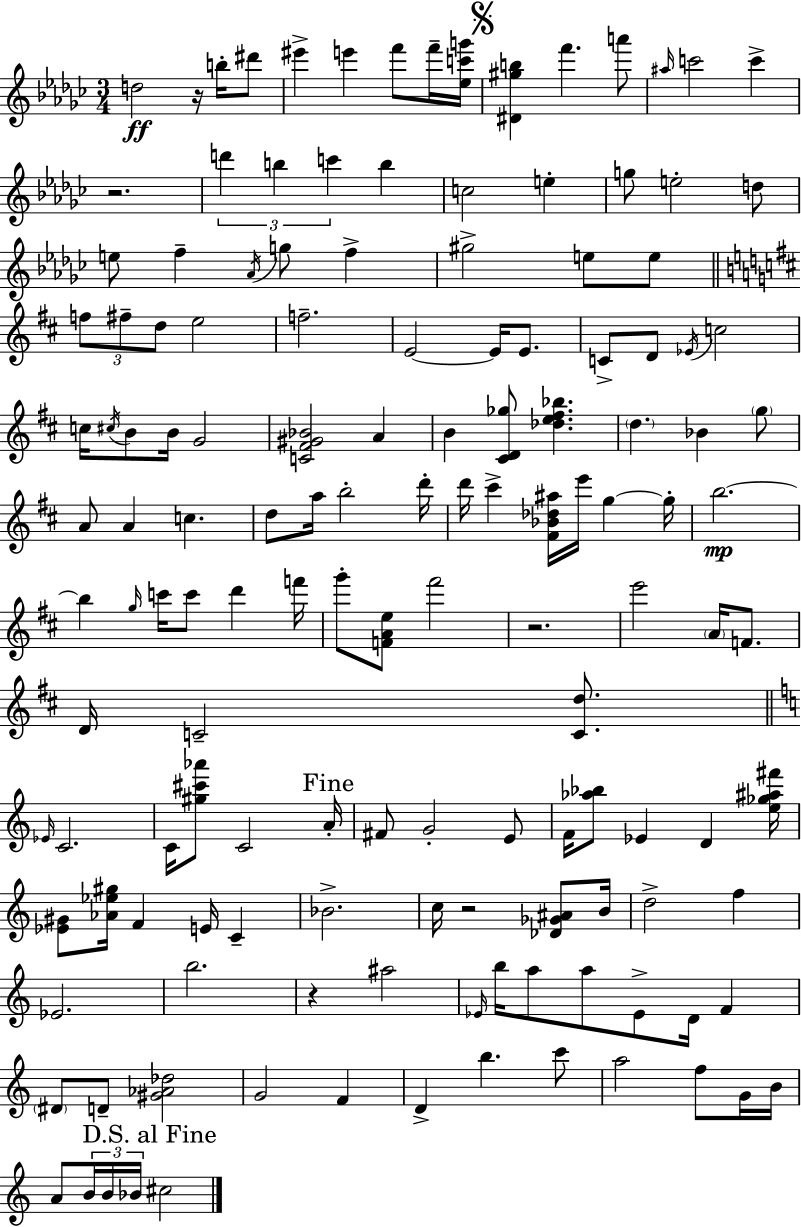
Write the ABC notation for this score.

X:1
T:
M:3/4
L:1/8
K:Ebm
!ff!=d4 z/2 .=b/2 ^d' | !accent!^e'2 =e'2 f' !tenuto!f'/2 [_e=c'=g']/2 !segno!| [^D^g=b]2 f'3 =a' | {^a/2} =c'4 !accent!=c'2 |
z6 | (3=d'2 =b2 =c'2 =b2 | =c4 .=e2 | =g .=e4 =d |
=e !tenuto!f2 {/A/2} =g !accent!f2 | !accent!^g4 =e =e ||
K:D
(3=f !tenuto!^f d e4 | !tenuto!=f6 | E4- E/2 E3/2 | !accent!=C D {/_E/2} =c4 |
=c/2 {/^c/2} B B/2 G4 | [=CF^G_B]4 A2 | B2 [CD_g] [_def_b]3 | d3 _B2 g |
A A2 =c3 | d a/2 .b4 .d'/2 | d'/2 !accent!c'2 [F_B_d^a]/2 e'/2 g2- .g/2 | !mp!b6- |
b2 {g/2} =c'/2 =c' d'2 =f'/2 | .g' [=FAe] ^f'4 | z6 | e'4 A/2 =F3/2 |
D/2 !tenuto!=C4 [=Cd]3/2 ||
K:C
{_E/2} C6 | C/2 [^g^c'_a'] =C4 .=A/2 "^Fine"| ^F .G4 E | F/2 [_a_b] _E2 D2 [=e_g^a^f']/2 |
[_E^G] [_A_e^g]/2 F2 =E/2 !tenuto!C2 | !accent!_B6 | c/2 z4 [_D_G^A] B/2 | !accent!d4 f2 |
_E6 | b6 | z2 ^a4 | {_E/2} b/2 a a !accent!_E D/2 F2 |
^D !tenuto!=D [^G_A_d]4 | G4 F2 | !accent!D2 b3 c' | a4 f G/2 B/2 |
A (3B/2 B/2 _B/2 ^c4 "^D.S. al Fine"|]